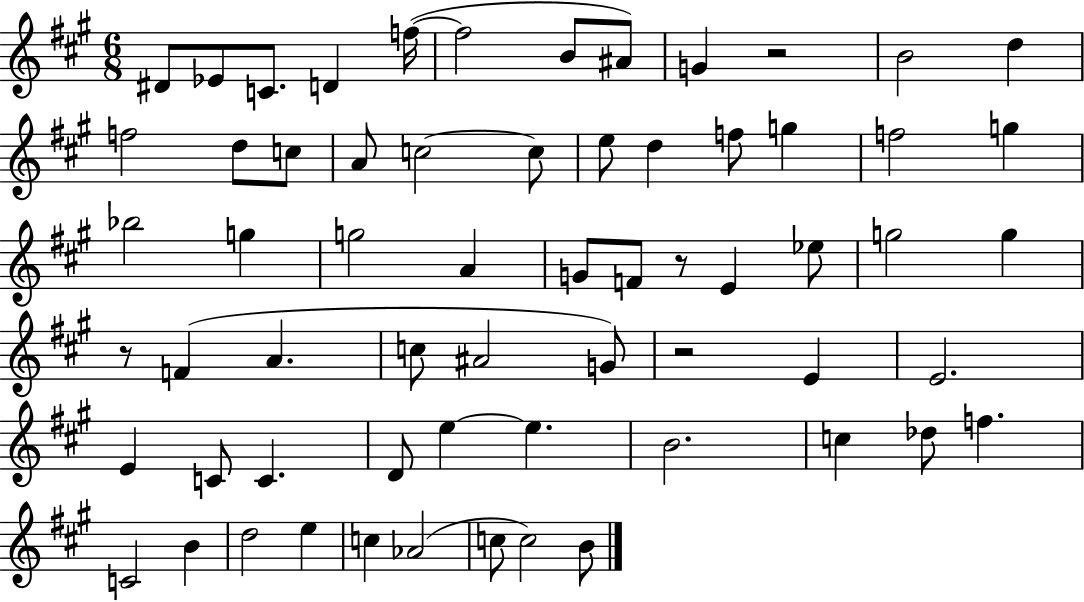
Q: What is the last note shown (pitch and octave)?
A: B4